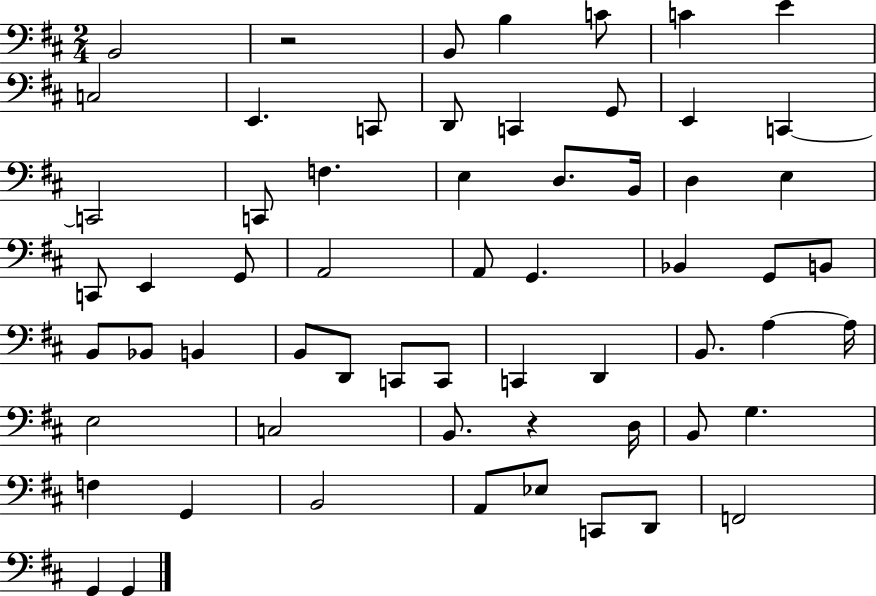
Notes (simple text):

B2/h R/h B2/e B3/q C4/e C4/q E4/q C3/h E2/q. C2/e D2/e C2/q G2/e E2/q C2/q C2/h C2/e F3/q. E3/q D3/e. B2/s D3/q E3/q C2/e E2/q G2/e A2/h A2/e G2/q. Bb2/q G2/e B2/e B2/e Bb2/e B2/q B2/e D2/e C2/e C2/e C2/q D2/q B2/e. A3/q A3/s E3/h C3/h B2/e. R/q D3/s B2/e G3/q. F3/q G2/q B2/h A2/e Eb3/e C2/e D2/e F2/h G2/q G2/q